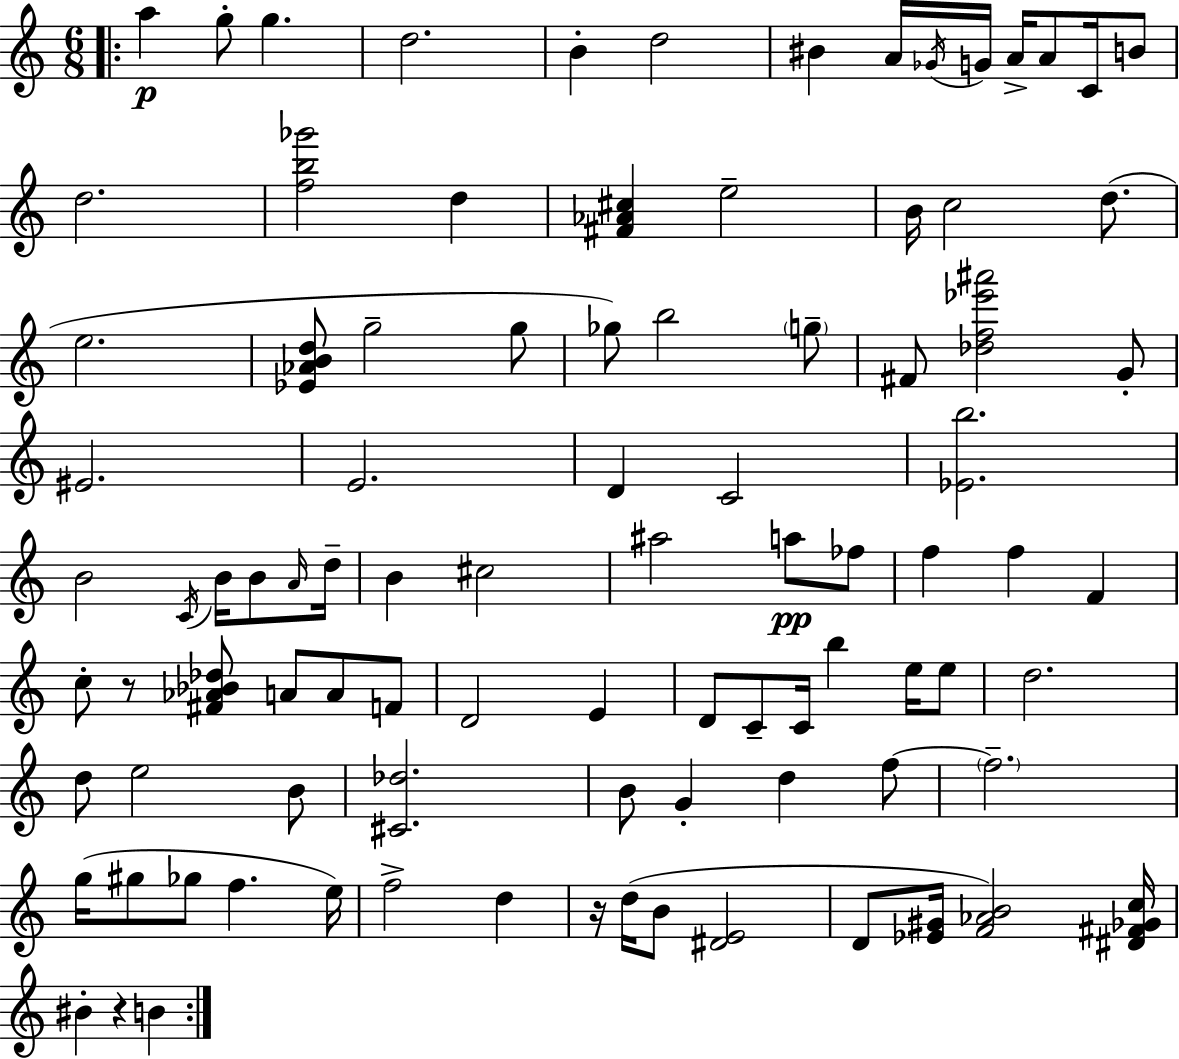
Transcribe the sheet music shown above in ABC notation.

X:1
T:
M:6/8
L:1/8
K:Am
|: !p!a2 .g g3 | d6 | .B2 d4 | ^B2 A/2 {/_G/2} =G/2 !accent!A/2 A C/2 =B |
d6 | [fb_g']4 d2 | [^F_A^c]2 !tenuto!e4 | B/2 c4 (d3/2 |
e6 | [_E_ABd] !tenuto!g4 g | _g) b4 !tenuto!=g | ^F [_d=f_e'^a']4 .G |
^E6 | E6 | D2 C4 | [_Eb]6 |
B4 {/C/2} B/2 B {A/2} !tenuto!d/2 | B2 ^c4 | ^a4 !pp!=a _f | f2 f2 F2 |
.c z [^F_A_B_d] =A =A =F | D4 E2 | D !tenuto!C C/2 b2 e/2 e | d6 |
d e4 B | [^C_d]6 | B .G2 d2 f- | !tenuto!f6 |
(g/2 ^g _g f3 e/2) | !accent!f4 d2 | z/2 (d/2 B [^DE]4 | D [_E^G]/2 [F_AB]4) [^D^F_Gc]/2 |
.^B2 z2 =B2 :|